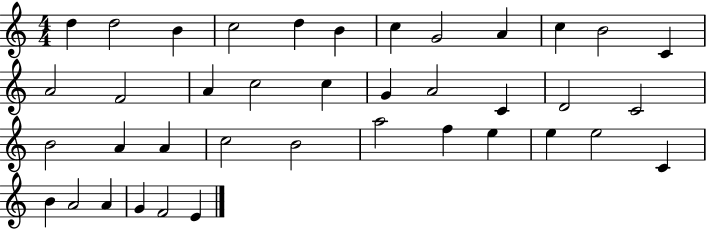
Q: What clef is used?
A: treble